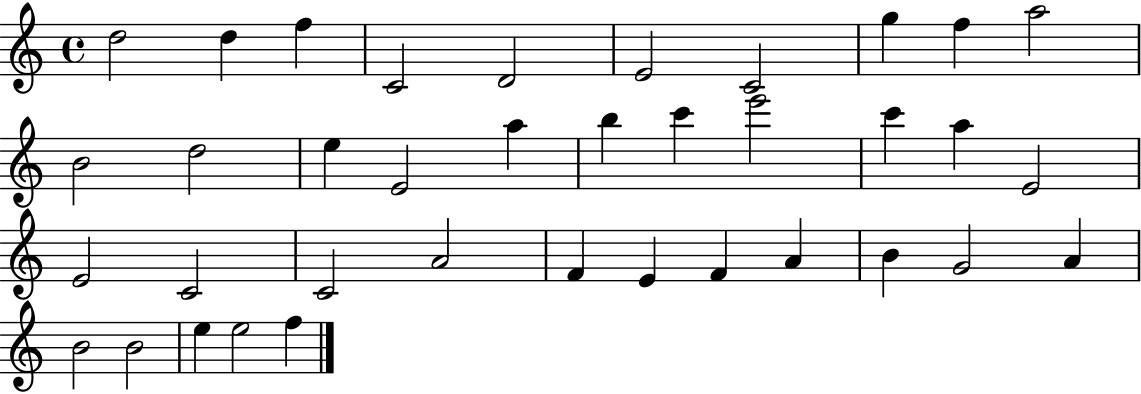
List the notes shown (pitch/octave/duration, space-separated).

D5/h D5/q F5/q C4/h D4/h E4/h C4/h G5/q F5/q A5/h B4/h D5/h E5/q E4/h A5/q B5/q C6/q E6/h C6/q A5/q E4/h E4/h C4/h C4/h A4/h F4/q E4/q F4/q A4/q B4/q G4/h A4/q B4/h B4/h E5/q E5/h F5/q